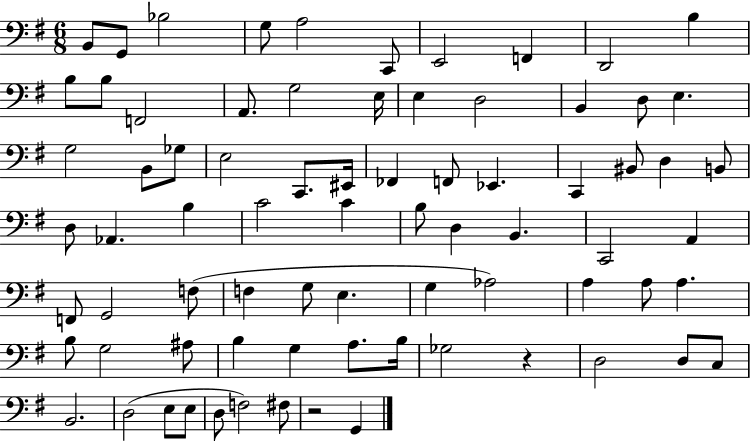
{
  \clef bass
  \numericTimeSignature
  \time 6/8
  \key g \major
  b,8 g,8 bes2 | g8 a2 c,8 | e,2 f,4 | d,2 b4 | \break b8 b8 f,2 | a,8. g2 e16 | e4 d2 | b,4 d8 e4. | \break g2 b,8 ges8 | e2 c,8. eis,16 | fes,4 f,8 ees,4. | c,4 bis,8 d4 b,8 | \break d8 aes,4. b4 | c'2 c'4 | b8 d4 b,4. | c,2 a,4 | \break f,8 g,2 f8( | f4 g8 e4. | g4 aes2) | a4 a8 a4. | \break b8 g2 ais8 | b4 g4 a8. b16 | ges2 r4 | d2 d8 c8 | \break b,2. | d2( e8 e8 | d8 f2) fis8 | r2 g,4 | \break \bar "|."
}